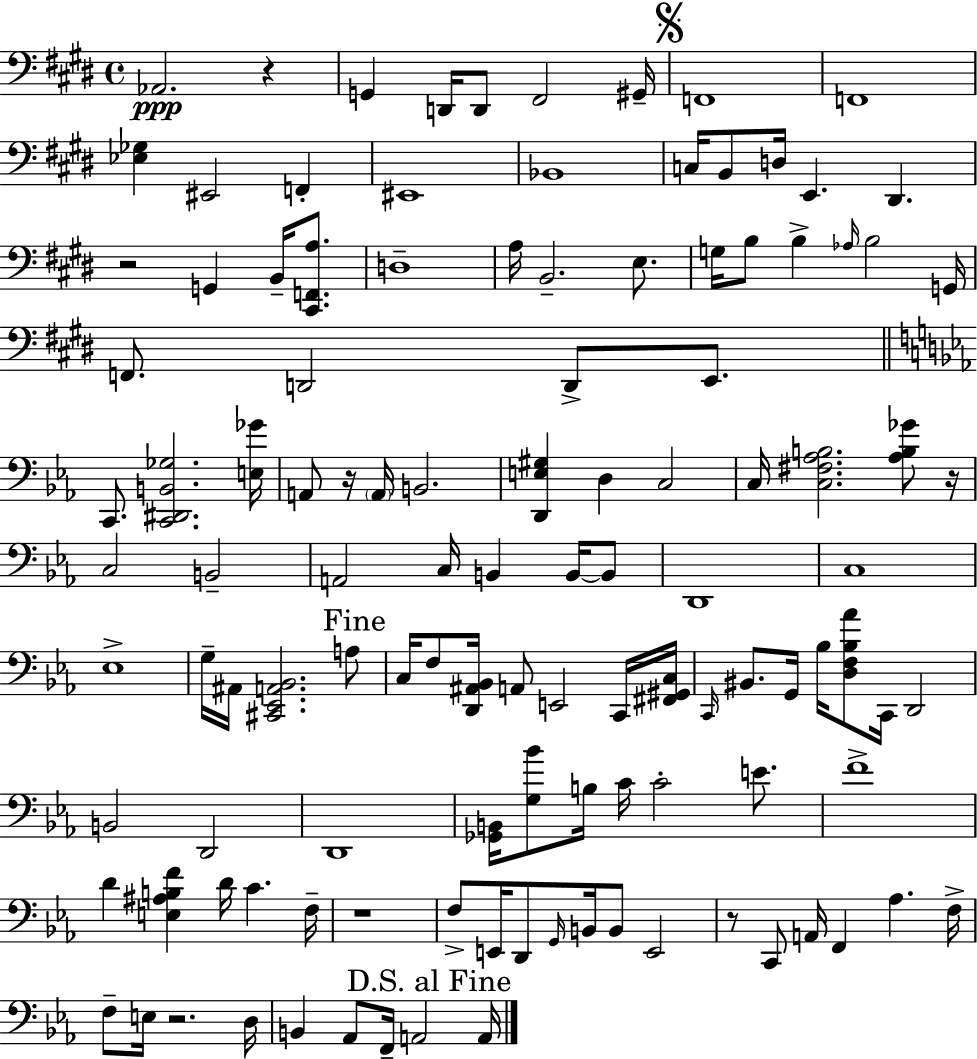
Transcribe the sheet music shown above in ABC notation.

X:1
T:
M:C
L:1/8
K:E clef=bass
!ppp!_A,,6 z2 | =G,,2 =D,,/2 =D,, F,,4 !tenuto!^G,,/2 !segno!| =F,,8 | =F,,8 |
[_E,_G,]2 ^E,,4 .=F,,2 | ^E,,8 | _B,,8 | =C,/2 B,, =D,/2 E,,3 ^D,,3 |
z4 =G,,2 !tenuto!B,,/2 [C,,=F,,A,]3/2 | !tenuto!=D,8 | A,/2 !tenuto!B,,6 E,3/2 | =G,/2 B, !accent!B,2 {_A,/2} B,4 =G,,/2 |
=F,,3/2 =D,,4 !accent!=D,, E,,3/2 ||
K:Eb clef=bass
C,,3/2 [C,,^D,,=B,,_G,]6 [=E,_G]/2 | =A,, z/2 =A,,/2 =B,,6 | [D,,=E,^G,]2 D,2 C,4 | C,/2 [C,^F,A,=B,]6 [A,=B,_G] z/2 |
C,4 !tenuto!=B,,4 | =A,,4 C,/2 =B,,2 =B,,/2- =B,, | D,,8 | C,8 |
!accent!E,8 | !tenuto!G,/2 ^A,,/2 [^C,,E,,=A,,B,,]6 =A, "^Fine"| C,/2 F, [D,,^A,,B,,]/2 =A,, =E,,4 C,,/2 [^F,,^G,,C,]/2 | {C,,/2} ^B,,3/2 G,,/2 _B,/2 [D,F,_B,A] C,,/2 D,,4 |
=B,,4 D,,4 | D,,8 | [_G,,=B,,]/2 [=G,_B] =B,/2 C/2 .C4 =E3/2 | !accent!F8 |
D2 [=E,^A,=B,F]2 D/2 C3 !tenuto!F,/2 | z8 | !accent!F, =E,,/2 D,, {G,,/2} =B,,/2 =B,, =E,,4 | z C,, =A,,/2 F,,2 _A,3 !accent!F,/2 |
!tenuto!F, =E,/2 z6 D,/2 | =B,,2 A,, !tenuto!F,,/2 =A,,4 =A,,/2 "^D.S. al Fine"|]